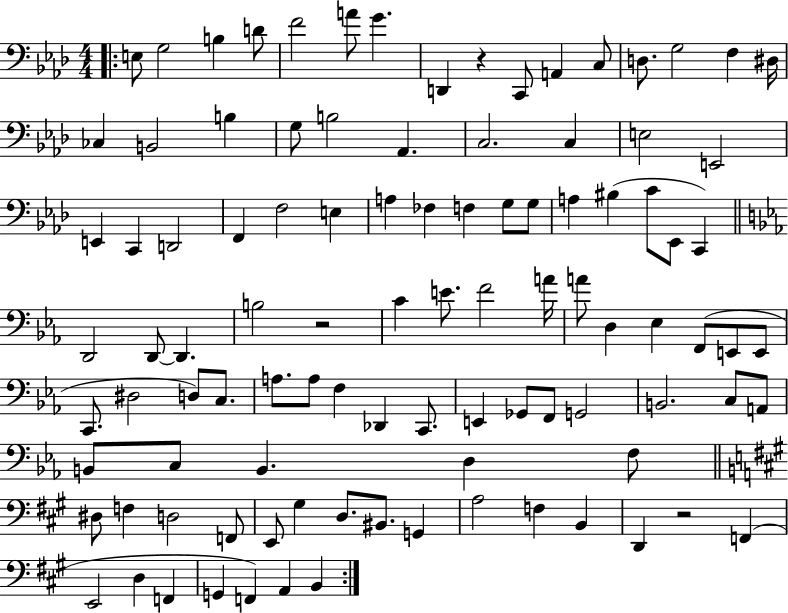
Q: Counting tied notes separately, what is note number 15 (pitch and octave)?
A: D#3